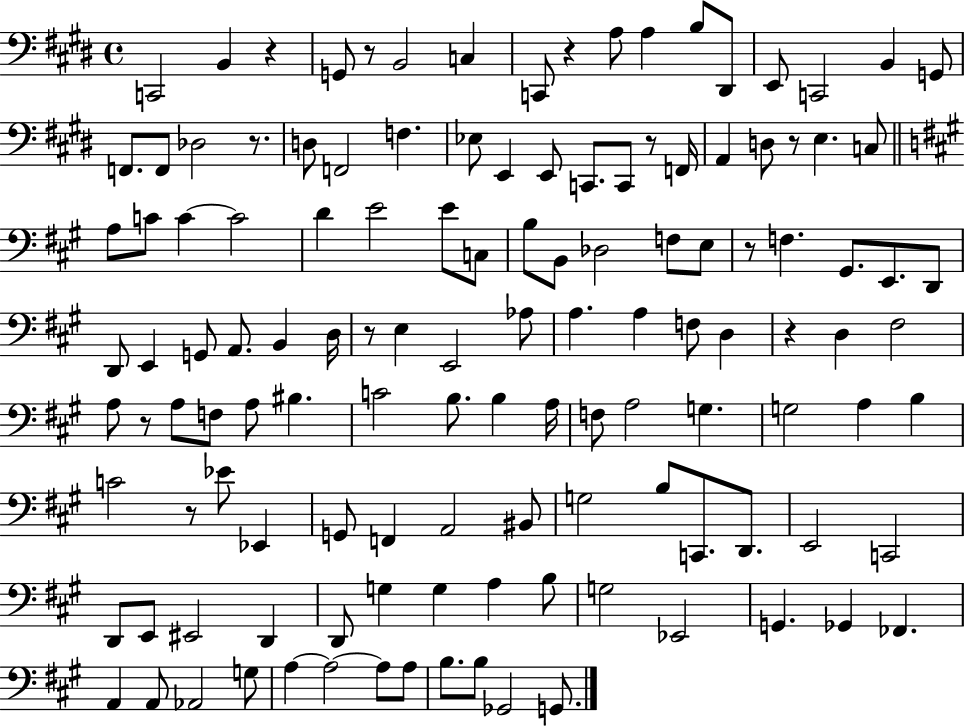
{
  \clef bass
  \time 4/4
  \defaultTimeSignature
  \key e \major
  c,2 b,4 r4 | g,8 r8 b,2 c4 | c,8 r4 a8 a4 b8 dis,8 | e,8 c,2 b,4 g,8 | \break f,8. f,8 des2 r8. | d8 f,2 f4. | ees8 e,4 e,8 c,8. c,8 r8 f,16 | a,4 d8 r8 e4. c8 | \break \bar "||" \break \key a \major a8 c'8 c'4~ c'2 | d'4 e'2 e'8 c8 | b8 b,8 des2 f8 e8 | r8 f4. gis,8. e,8. d,8 | \break d,8 e,4 g,8 a,8. b,4 d16 | r8 e4 e,2 aes8 | a4. a4 f8 d4 | r4 d4 fis2 | \break a8 r8 a8 f8 a8 bis4. | c'2 b8. b4 a16 | f8 a2 g4. | g2 a4 b4 | \break c'2 r8 ees'8 ees,4 | g,8 f,4 a,2 bis,8 | g2 b8 c,8. d,8. | e,2 c,2 | \break d,8 e,8 eis,2 d,4 | d,8 g4 g4 a4 b8 | g2 ees,2 | g,4. ges,4 fes,4. | \break a,4 a,8 aes,2 g8 | a4~ a2~ a8 a8 | b8. b8 ges,2 g,8. | \bar "|."
}